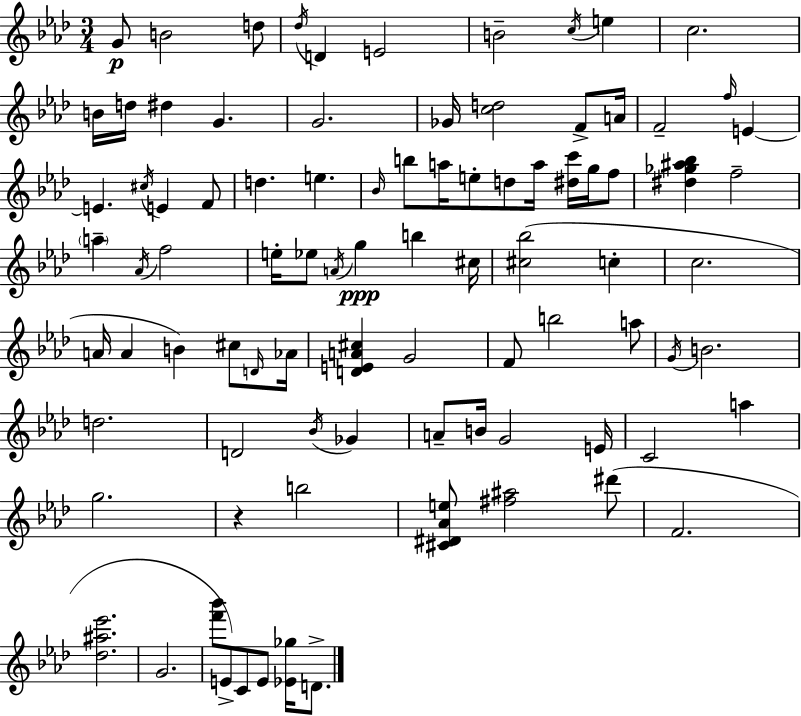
G4/e B4/h D5/e {Db5/s} D4/q E4/h B4/h {C5/s} E5/q C5/h. B4/s D5/s D#5/q G4/q. G4/h. Gb4/s [C5,D5]/h F4/e A4/s F4/h {F5/s} E4/q E4/q. {C#5/s} E4/q F4/e D5/q. E5/q. {Bb4/s} B5/e A5/s E5/e D5/e A5/s [D#5,C6]/s G5/s F5/e [D#5,Gb5,A#5,Bb5]/q F5/h A5/q {Ab4/s} F5/h E5/s Eb5/e {A4/s} G5/q B5/q C#5/s [C#5,Bb5]/h C5/q C5/h. A4/s A4/q B4/q C#5/e {D4/s} Ab4/s [D4,E4,A4,C#5]/q G4/h F4/e B5/h A5/e {G4/s} B4/h. D5/h. D4/h {Bb4/s} Gb4/q A4/e B4/s G4/h E4/s C4/h A5/q G5/h. R/q B5/h [C#4,D#4,Ab4,E5]/e [F#5,A#5]/h D#6/e F4/h. [Db5,A#5,Eb6]/h. G4/h. [F6,Bb6]/e E4/e C4/e E4/e [Eb4,Gb5]/s D4/e.